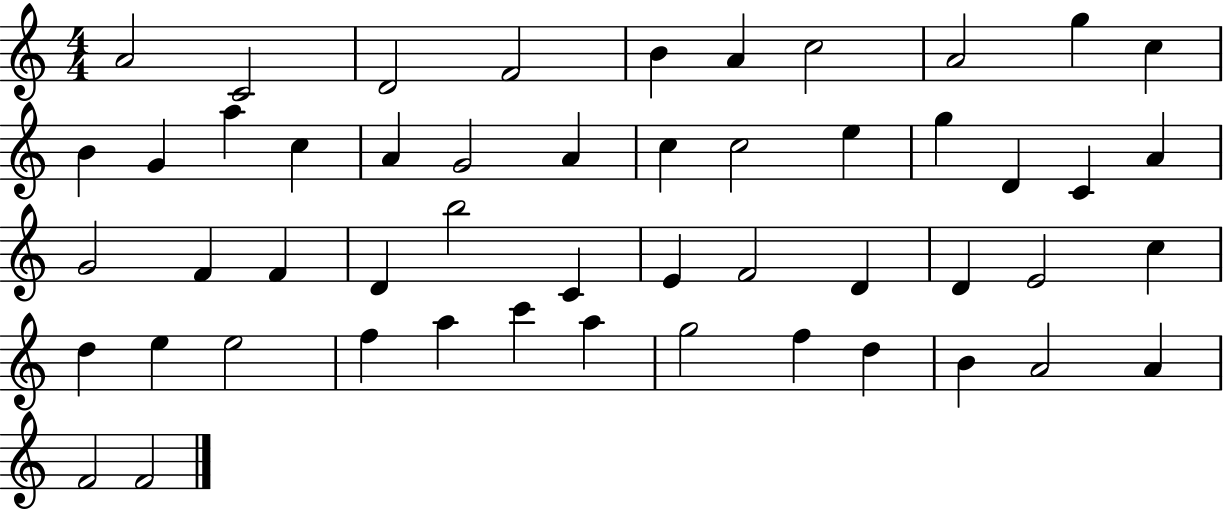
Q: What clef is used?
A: treble